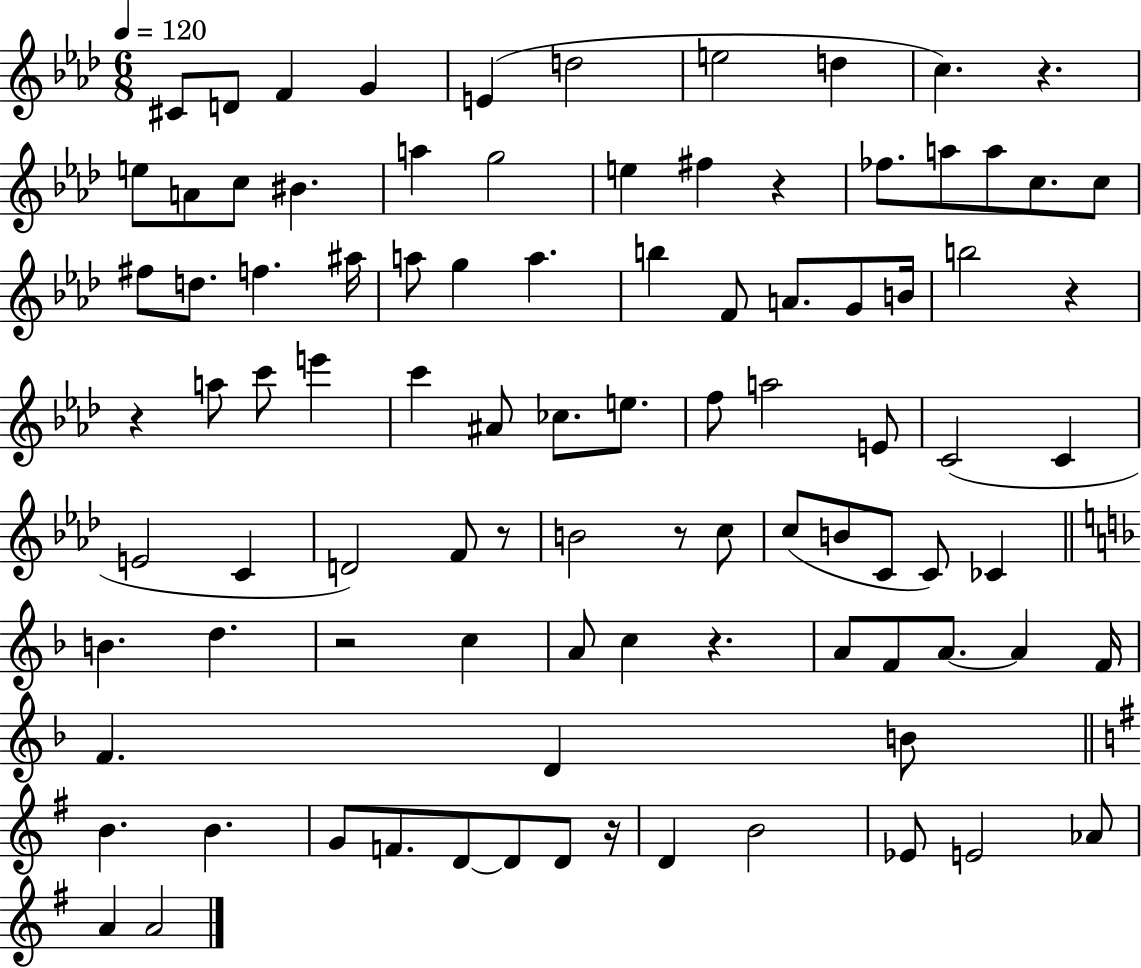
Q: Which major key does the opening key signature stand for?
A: Ab major